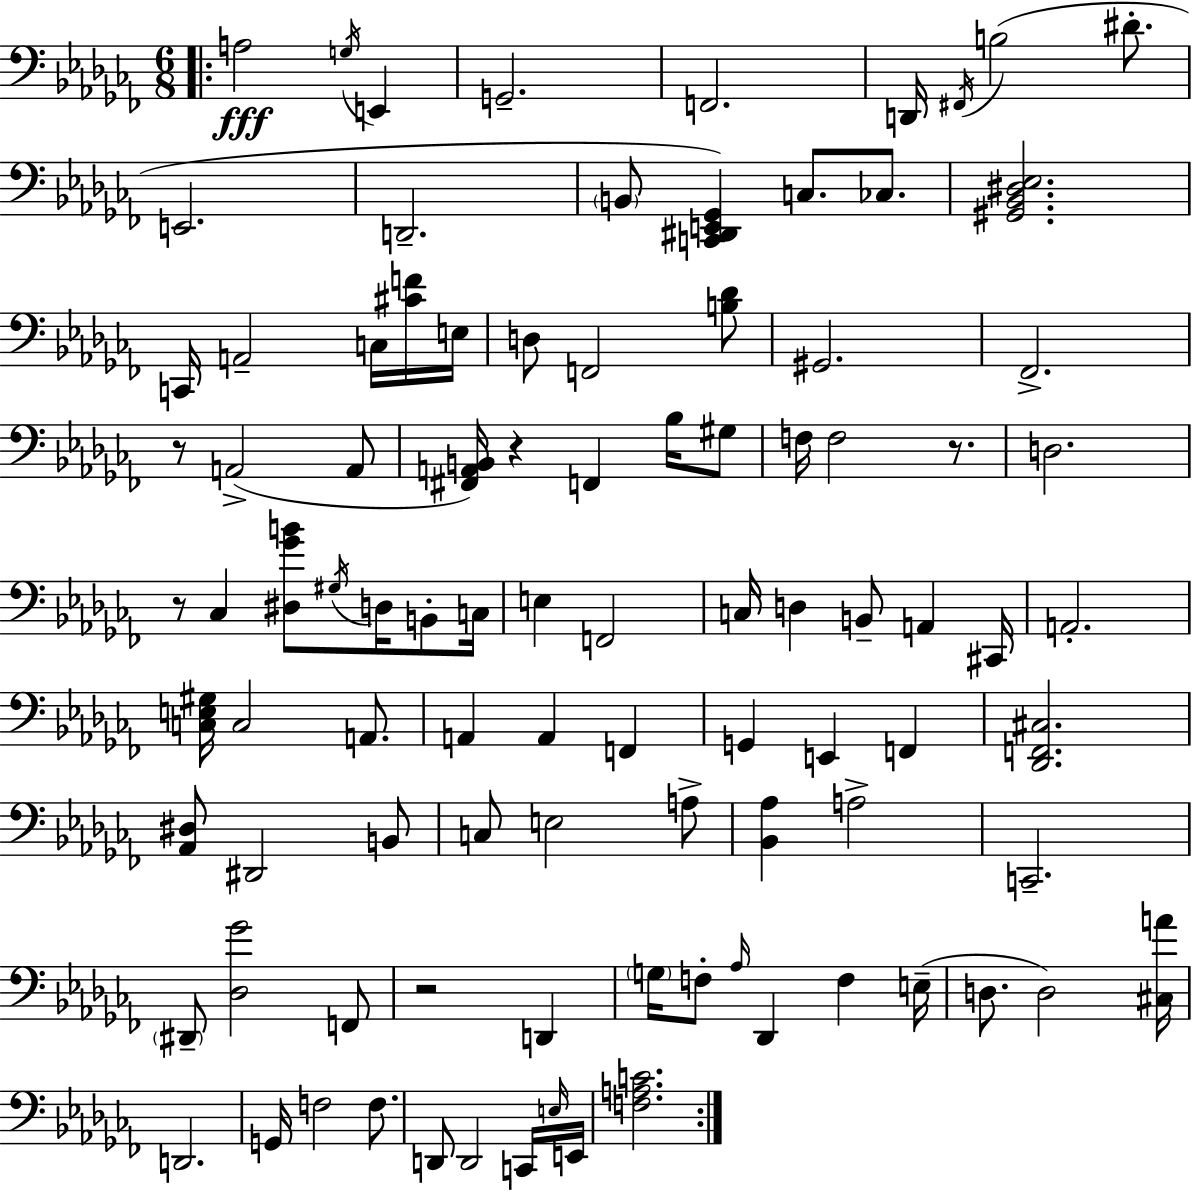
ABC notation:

X:1
T:
M:6/8
L:1/8
K:Abm clef=bass
|: !fff!=A,4 {/=G,/2} =E,,2 | !tenuto!=G,,6 | =F,,6 | =D,,/2 {/^F,,/2} (=B,4 .^D3/2 |
=E,,6 | !tenuto!=D,,6 | =B,, [=C,,^D,,=E,,G,,]2) =C,3/2 _C,3/2 | [^G,,B,,^D,E,]6 |
=C,,/2 !tenuto!=A,,4 =C,/2 [^C=F]/2 =E,/2 | =D, =F,,4 [=B,_D] | ^G,,6 | !accent!F,,6 |
z (!accent!=A,,4 =A,, | [^F,,=A,,=B,,]/2) z2 =F,,2 _B,/2 ^G, | =F,/2 =F,4 z3/2 | =D,6 |
z C,2 [^D,G=B] {/^G,/2} =D,/2 .=B,, =C,/2 | =E,2 =F,,4 | =C,/2 =D,2 !tenuto!=B,, =A,,2 ^C,,/2 | .=A,,6 |
[=C,=E,^G,]/2 =C,4 =A,,3/2 | =A,,2 =A,,2 =F,,2 | =G,,2 =E,,2 =F,,2 | [D,,=F,,^C,]6 |
[A,,^D,] ^D,,4 =B,, | =C, =E,4 !accent!=A, | [B,,A,]2 !accent!=A,4 | !tenuto!=C,,6 |
!tenuto!^D,, [_D,G]4 =F,, | z4 =D,,2 | =G,/2 .=F, {A,/2} D,,2 =F,2 (!tenuto!=E,/2 | =D,3/2 =D,4) [^C,=A]/2 |
=D,,6 | =G,,/2 =F,4 =F,3/2 | =D,, =D,,4 =C,,/2 {=E,/2} =E,,/2 | [=F,=A,=C]6 :|